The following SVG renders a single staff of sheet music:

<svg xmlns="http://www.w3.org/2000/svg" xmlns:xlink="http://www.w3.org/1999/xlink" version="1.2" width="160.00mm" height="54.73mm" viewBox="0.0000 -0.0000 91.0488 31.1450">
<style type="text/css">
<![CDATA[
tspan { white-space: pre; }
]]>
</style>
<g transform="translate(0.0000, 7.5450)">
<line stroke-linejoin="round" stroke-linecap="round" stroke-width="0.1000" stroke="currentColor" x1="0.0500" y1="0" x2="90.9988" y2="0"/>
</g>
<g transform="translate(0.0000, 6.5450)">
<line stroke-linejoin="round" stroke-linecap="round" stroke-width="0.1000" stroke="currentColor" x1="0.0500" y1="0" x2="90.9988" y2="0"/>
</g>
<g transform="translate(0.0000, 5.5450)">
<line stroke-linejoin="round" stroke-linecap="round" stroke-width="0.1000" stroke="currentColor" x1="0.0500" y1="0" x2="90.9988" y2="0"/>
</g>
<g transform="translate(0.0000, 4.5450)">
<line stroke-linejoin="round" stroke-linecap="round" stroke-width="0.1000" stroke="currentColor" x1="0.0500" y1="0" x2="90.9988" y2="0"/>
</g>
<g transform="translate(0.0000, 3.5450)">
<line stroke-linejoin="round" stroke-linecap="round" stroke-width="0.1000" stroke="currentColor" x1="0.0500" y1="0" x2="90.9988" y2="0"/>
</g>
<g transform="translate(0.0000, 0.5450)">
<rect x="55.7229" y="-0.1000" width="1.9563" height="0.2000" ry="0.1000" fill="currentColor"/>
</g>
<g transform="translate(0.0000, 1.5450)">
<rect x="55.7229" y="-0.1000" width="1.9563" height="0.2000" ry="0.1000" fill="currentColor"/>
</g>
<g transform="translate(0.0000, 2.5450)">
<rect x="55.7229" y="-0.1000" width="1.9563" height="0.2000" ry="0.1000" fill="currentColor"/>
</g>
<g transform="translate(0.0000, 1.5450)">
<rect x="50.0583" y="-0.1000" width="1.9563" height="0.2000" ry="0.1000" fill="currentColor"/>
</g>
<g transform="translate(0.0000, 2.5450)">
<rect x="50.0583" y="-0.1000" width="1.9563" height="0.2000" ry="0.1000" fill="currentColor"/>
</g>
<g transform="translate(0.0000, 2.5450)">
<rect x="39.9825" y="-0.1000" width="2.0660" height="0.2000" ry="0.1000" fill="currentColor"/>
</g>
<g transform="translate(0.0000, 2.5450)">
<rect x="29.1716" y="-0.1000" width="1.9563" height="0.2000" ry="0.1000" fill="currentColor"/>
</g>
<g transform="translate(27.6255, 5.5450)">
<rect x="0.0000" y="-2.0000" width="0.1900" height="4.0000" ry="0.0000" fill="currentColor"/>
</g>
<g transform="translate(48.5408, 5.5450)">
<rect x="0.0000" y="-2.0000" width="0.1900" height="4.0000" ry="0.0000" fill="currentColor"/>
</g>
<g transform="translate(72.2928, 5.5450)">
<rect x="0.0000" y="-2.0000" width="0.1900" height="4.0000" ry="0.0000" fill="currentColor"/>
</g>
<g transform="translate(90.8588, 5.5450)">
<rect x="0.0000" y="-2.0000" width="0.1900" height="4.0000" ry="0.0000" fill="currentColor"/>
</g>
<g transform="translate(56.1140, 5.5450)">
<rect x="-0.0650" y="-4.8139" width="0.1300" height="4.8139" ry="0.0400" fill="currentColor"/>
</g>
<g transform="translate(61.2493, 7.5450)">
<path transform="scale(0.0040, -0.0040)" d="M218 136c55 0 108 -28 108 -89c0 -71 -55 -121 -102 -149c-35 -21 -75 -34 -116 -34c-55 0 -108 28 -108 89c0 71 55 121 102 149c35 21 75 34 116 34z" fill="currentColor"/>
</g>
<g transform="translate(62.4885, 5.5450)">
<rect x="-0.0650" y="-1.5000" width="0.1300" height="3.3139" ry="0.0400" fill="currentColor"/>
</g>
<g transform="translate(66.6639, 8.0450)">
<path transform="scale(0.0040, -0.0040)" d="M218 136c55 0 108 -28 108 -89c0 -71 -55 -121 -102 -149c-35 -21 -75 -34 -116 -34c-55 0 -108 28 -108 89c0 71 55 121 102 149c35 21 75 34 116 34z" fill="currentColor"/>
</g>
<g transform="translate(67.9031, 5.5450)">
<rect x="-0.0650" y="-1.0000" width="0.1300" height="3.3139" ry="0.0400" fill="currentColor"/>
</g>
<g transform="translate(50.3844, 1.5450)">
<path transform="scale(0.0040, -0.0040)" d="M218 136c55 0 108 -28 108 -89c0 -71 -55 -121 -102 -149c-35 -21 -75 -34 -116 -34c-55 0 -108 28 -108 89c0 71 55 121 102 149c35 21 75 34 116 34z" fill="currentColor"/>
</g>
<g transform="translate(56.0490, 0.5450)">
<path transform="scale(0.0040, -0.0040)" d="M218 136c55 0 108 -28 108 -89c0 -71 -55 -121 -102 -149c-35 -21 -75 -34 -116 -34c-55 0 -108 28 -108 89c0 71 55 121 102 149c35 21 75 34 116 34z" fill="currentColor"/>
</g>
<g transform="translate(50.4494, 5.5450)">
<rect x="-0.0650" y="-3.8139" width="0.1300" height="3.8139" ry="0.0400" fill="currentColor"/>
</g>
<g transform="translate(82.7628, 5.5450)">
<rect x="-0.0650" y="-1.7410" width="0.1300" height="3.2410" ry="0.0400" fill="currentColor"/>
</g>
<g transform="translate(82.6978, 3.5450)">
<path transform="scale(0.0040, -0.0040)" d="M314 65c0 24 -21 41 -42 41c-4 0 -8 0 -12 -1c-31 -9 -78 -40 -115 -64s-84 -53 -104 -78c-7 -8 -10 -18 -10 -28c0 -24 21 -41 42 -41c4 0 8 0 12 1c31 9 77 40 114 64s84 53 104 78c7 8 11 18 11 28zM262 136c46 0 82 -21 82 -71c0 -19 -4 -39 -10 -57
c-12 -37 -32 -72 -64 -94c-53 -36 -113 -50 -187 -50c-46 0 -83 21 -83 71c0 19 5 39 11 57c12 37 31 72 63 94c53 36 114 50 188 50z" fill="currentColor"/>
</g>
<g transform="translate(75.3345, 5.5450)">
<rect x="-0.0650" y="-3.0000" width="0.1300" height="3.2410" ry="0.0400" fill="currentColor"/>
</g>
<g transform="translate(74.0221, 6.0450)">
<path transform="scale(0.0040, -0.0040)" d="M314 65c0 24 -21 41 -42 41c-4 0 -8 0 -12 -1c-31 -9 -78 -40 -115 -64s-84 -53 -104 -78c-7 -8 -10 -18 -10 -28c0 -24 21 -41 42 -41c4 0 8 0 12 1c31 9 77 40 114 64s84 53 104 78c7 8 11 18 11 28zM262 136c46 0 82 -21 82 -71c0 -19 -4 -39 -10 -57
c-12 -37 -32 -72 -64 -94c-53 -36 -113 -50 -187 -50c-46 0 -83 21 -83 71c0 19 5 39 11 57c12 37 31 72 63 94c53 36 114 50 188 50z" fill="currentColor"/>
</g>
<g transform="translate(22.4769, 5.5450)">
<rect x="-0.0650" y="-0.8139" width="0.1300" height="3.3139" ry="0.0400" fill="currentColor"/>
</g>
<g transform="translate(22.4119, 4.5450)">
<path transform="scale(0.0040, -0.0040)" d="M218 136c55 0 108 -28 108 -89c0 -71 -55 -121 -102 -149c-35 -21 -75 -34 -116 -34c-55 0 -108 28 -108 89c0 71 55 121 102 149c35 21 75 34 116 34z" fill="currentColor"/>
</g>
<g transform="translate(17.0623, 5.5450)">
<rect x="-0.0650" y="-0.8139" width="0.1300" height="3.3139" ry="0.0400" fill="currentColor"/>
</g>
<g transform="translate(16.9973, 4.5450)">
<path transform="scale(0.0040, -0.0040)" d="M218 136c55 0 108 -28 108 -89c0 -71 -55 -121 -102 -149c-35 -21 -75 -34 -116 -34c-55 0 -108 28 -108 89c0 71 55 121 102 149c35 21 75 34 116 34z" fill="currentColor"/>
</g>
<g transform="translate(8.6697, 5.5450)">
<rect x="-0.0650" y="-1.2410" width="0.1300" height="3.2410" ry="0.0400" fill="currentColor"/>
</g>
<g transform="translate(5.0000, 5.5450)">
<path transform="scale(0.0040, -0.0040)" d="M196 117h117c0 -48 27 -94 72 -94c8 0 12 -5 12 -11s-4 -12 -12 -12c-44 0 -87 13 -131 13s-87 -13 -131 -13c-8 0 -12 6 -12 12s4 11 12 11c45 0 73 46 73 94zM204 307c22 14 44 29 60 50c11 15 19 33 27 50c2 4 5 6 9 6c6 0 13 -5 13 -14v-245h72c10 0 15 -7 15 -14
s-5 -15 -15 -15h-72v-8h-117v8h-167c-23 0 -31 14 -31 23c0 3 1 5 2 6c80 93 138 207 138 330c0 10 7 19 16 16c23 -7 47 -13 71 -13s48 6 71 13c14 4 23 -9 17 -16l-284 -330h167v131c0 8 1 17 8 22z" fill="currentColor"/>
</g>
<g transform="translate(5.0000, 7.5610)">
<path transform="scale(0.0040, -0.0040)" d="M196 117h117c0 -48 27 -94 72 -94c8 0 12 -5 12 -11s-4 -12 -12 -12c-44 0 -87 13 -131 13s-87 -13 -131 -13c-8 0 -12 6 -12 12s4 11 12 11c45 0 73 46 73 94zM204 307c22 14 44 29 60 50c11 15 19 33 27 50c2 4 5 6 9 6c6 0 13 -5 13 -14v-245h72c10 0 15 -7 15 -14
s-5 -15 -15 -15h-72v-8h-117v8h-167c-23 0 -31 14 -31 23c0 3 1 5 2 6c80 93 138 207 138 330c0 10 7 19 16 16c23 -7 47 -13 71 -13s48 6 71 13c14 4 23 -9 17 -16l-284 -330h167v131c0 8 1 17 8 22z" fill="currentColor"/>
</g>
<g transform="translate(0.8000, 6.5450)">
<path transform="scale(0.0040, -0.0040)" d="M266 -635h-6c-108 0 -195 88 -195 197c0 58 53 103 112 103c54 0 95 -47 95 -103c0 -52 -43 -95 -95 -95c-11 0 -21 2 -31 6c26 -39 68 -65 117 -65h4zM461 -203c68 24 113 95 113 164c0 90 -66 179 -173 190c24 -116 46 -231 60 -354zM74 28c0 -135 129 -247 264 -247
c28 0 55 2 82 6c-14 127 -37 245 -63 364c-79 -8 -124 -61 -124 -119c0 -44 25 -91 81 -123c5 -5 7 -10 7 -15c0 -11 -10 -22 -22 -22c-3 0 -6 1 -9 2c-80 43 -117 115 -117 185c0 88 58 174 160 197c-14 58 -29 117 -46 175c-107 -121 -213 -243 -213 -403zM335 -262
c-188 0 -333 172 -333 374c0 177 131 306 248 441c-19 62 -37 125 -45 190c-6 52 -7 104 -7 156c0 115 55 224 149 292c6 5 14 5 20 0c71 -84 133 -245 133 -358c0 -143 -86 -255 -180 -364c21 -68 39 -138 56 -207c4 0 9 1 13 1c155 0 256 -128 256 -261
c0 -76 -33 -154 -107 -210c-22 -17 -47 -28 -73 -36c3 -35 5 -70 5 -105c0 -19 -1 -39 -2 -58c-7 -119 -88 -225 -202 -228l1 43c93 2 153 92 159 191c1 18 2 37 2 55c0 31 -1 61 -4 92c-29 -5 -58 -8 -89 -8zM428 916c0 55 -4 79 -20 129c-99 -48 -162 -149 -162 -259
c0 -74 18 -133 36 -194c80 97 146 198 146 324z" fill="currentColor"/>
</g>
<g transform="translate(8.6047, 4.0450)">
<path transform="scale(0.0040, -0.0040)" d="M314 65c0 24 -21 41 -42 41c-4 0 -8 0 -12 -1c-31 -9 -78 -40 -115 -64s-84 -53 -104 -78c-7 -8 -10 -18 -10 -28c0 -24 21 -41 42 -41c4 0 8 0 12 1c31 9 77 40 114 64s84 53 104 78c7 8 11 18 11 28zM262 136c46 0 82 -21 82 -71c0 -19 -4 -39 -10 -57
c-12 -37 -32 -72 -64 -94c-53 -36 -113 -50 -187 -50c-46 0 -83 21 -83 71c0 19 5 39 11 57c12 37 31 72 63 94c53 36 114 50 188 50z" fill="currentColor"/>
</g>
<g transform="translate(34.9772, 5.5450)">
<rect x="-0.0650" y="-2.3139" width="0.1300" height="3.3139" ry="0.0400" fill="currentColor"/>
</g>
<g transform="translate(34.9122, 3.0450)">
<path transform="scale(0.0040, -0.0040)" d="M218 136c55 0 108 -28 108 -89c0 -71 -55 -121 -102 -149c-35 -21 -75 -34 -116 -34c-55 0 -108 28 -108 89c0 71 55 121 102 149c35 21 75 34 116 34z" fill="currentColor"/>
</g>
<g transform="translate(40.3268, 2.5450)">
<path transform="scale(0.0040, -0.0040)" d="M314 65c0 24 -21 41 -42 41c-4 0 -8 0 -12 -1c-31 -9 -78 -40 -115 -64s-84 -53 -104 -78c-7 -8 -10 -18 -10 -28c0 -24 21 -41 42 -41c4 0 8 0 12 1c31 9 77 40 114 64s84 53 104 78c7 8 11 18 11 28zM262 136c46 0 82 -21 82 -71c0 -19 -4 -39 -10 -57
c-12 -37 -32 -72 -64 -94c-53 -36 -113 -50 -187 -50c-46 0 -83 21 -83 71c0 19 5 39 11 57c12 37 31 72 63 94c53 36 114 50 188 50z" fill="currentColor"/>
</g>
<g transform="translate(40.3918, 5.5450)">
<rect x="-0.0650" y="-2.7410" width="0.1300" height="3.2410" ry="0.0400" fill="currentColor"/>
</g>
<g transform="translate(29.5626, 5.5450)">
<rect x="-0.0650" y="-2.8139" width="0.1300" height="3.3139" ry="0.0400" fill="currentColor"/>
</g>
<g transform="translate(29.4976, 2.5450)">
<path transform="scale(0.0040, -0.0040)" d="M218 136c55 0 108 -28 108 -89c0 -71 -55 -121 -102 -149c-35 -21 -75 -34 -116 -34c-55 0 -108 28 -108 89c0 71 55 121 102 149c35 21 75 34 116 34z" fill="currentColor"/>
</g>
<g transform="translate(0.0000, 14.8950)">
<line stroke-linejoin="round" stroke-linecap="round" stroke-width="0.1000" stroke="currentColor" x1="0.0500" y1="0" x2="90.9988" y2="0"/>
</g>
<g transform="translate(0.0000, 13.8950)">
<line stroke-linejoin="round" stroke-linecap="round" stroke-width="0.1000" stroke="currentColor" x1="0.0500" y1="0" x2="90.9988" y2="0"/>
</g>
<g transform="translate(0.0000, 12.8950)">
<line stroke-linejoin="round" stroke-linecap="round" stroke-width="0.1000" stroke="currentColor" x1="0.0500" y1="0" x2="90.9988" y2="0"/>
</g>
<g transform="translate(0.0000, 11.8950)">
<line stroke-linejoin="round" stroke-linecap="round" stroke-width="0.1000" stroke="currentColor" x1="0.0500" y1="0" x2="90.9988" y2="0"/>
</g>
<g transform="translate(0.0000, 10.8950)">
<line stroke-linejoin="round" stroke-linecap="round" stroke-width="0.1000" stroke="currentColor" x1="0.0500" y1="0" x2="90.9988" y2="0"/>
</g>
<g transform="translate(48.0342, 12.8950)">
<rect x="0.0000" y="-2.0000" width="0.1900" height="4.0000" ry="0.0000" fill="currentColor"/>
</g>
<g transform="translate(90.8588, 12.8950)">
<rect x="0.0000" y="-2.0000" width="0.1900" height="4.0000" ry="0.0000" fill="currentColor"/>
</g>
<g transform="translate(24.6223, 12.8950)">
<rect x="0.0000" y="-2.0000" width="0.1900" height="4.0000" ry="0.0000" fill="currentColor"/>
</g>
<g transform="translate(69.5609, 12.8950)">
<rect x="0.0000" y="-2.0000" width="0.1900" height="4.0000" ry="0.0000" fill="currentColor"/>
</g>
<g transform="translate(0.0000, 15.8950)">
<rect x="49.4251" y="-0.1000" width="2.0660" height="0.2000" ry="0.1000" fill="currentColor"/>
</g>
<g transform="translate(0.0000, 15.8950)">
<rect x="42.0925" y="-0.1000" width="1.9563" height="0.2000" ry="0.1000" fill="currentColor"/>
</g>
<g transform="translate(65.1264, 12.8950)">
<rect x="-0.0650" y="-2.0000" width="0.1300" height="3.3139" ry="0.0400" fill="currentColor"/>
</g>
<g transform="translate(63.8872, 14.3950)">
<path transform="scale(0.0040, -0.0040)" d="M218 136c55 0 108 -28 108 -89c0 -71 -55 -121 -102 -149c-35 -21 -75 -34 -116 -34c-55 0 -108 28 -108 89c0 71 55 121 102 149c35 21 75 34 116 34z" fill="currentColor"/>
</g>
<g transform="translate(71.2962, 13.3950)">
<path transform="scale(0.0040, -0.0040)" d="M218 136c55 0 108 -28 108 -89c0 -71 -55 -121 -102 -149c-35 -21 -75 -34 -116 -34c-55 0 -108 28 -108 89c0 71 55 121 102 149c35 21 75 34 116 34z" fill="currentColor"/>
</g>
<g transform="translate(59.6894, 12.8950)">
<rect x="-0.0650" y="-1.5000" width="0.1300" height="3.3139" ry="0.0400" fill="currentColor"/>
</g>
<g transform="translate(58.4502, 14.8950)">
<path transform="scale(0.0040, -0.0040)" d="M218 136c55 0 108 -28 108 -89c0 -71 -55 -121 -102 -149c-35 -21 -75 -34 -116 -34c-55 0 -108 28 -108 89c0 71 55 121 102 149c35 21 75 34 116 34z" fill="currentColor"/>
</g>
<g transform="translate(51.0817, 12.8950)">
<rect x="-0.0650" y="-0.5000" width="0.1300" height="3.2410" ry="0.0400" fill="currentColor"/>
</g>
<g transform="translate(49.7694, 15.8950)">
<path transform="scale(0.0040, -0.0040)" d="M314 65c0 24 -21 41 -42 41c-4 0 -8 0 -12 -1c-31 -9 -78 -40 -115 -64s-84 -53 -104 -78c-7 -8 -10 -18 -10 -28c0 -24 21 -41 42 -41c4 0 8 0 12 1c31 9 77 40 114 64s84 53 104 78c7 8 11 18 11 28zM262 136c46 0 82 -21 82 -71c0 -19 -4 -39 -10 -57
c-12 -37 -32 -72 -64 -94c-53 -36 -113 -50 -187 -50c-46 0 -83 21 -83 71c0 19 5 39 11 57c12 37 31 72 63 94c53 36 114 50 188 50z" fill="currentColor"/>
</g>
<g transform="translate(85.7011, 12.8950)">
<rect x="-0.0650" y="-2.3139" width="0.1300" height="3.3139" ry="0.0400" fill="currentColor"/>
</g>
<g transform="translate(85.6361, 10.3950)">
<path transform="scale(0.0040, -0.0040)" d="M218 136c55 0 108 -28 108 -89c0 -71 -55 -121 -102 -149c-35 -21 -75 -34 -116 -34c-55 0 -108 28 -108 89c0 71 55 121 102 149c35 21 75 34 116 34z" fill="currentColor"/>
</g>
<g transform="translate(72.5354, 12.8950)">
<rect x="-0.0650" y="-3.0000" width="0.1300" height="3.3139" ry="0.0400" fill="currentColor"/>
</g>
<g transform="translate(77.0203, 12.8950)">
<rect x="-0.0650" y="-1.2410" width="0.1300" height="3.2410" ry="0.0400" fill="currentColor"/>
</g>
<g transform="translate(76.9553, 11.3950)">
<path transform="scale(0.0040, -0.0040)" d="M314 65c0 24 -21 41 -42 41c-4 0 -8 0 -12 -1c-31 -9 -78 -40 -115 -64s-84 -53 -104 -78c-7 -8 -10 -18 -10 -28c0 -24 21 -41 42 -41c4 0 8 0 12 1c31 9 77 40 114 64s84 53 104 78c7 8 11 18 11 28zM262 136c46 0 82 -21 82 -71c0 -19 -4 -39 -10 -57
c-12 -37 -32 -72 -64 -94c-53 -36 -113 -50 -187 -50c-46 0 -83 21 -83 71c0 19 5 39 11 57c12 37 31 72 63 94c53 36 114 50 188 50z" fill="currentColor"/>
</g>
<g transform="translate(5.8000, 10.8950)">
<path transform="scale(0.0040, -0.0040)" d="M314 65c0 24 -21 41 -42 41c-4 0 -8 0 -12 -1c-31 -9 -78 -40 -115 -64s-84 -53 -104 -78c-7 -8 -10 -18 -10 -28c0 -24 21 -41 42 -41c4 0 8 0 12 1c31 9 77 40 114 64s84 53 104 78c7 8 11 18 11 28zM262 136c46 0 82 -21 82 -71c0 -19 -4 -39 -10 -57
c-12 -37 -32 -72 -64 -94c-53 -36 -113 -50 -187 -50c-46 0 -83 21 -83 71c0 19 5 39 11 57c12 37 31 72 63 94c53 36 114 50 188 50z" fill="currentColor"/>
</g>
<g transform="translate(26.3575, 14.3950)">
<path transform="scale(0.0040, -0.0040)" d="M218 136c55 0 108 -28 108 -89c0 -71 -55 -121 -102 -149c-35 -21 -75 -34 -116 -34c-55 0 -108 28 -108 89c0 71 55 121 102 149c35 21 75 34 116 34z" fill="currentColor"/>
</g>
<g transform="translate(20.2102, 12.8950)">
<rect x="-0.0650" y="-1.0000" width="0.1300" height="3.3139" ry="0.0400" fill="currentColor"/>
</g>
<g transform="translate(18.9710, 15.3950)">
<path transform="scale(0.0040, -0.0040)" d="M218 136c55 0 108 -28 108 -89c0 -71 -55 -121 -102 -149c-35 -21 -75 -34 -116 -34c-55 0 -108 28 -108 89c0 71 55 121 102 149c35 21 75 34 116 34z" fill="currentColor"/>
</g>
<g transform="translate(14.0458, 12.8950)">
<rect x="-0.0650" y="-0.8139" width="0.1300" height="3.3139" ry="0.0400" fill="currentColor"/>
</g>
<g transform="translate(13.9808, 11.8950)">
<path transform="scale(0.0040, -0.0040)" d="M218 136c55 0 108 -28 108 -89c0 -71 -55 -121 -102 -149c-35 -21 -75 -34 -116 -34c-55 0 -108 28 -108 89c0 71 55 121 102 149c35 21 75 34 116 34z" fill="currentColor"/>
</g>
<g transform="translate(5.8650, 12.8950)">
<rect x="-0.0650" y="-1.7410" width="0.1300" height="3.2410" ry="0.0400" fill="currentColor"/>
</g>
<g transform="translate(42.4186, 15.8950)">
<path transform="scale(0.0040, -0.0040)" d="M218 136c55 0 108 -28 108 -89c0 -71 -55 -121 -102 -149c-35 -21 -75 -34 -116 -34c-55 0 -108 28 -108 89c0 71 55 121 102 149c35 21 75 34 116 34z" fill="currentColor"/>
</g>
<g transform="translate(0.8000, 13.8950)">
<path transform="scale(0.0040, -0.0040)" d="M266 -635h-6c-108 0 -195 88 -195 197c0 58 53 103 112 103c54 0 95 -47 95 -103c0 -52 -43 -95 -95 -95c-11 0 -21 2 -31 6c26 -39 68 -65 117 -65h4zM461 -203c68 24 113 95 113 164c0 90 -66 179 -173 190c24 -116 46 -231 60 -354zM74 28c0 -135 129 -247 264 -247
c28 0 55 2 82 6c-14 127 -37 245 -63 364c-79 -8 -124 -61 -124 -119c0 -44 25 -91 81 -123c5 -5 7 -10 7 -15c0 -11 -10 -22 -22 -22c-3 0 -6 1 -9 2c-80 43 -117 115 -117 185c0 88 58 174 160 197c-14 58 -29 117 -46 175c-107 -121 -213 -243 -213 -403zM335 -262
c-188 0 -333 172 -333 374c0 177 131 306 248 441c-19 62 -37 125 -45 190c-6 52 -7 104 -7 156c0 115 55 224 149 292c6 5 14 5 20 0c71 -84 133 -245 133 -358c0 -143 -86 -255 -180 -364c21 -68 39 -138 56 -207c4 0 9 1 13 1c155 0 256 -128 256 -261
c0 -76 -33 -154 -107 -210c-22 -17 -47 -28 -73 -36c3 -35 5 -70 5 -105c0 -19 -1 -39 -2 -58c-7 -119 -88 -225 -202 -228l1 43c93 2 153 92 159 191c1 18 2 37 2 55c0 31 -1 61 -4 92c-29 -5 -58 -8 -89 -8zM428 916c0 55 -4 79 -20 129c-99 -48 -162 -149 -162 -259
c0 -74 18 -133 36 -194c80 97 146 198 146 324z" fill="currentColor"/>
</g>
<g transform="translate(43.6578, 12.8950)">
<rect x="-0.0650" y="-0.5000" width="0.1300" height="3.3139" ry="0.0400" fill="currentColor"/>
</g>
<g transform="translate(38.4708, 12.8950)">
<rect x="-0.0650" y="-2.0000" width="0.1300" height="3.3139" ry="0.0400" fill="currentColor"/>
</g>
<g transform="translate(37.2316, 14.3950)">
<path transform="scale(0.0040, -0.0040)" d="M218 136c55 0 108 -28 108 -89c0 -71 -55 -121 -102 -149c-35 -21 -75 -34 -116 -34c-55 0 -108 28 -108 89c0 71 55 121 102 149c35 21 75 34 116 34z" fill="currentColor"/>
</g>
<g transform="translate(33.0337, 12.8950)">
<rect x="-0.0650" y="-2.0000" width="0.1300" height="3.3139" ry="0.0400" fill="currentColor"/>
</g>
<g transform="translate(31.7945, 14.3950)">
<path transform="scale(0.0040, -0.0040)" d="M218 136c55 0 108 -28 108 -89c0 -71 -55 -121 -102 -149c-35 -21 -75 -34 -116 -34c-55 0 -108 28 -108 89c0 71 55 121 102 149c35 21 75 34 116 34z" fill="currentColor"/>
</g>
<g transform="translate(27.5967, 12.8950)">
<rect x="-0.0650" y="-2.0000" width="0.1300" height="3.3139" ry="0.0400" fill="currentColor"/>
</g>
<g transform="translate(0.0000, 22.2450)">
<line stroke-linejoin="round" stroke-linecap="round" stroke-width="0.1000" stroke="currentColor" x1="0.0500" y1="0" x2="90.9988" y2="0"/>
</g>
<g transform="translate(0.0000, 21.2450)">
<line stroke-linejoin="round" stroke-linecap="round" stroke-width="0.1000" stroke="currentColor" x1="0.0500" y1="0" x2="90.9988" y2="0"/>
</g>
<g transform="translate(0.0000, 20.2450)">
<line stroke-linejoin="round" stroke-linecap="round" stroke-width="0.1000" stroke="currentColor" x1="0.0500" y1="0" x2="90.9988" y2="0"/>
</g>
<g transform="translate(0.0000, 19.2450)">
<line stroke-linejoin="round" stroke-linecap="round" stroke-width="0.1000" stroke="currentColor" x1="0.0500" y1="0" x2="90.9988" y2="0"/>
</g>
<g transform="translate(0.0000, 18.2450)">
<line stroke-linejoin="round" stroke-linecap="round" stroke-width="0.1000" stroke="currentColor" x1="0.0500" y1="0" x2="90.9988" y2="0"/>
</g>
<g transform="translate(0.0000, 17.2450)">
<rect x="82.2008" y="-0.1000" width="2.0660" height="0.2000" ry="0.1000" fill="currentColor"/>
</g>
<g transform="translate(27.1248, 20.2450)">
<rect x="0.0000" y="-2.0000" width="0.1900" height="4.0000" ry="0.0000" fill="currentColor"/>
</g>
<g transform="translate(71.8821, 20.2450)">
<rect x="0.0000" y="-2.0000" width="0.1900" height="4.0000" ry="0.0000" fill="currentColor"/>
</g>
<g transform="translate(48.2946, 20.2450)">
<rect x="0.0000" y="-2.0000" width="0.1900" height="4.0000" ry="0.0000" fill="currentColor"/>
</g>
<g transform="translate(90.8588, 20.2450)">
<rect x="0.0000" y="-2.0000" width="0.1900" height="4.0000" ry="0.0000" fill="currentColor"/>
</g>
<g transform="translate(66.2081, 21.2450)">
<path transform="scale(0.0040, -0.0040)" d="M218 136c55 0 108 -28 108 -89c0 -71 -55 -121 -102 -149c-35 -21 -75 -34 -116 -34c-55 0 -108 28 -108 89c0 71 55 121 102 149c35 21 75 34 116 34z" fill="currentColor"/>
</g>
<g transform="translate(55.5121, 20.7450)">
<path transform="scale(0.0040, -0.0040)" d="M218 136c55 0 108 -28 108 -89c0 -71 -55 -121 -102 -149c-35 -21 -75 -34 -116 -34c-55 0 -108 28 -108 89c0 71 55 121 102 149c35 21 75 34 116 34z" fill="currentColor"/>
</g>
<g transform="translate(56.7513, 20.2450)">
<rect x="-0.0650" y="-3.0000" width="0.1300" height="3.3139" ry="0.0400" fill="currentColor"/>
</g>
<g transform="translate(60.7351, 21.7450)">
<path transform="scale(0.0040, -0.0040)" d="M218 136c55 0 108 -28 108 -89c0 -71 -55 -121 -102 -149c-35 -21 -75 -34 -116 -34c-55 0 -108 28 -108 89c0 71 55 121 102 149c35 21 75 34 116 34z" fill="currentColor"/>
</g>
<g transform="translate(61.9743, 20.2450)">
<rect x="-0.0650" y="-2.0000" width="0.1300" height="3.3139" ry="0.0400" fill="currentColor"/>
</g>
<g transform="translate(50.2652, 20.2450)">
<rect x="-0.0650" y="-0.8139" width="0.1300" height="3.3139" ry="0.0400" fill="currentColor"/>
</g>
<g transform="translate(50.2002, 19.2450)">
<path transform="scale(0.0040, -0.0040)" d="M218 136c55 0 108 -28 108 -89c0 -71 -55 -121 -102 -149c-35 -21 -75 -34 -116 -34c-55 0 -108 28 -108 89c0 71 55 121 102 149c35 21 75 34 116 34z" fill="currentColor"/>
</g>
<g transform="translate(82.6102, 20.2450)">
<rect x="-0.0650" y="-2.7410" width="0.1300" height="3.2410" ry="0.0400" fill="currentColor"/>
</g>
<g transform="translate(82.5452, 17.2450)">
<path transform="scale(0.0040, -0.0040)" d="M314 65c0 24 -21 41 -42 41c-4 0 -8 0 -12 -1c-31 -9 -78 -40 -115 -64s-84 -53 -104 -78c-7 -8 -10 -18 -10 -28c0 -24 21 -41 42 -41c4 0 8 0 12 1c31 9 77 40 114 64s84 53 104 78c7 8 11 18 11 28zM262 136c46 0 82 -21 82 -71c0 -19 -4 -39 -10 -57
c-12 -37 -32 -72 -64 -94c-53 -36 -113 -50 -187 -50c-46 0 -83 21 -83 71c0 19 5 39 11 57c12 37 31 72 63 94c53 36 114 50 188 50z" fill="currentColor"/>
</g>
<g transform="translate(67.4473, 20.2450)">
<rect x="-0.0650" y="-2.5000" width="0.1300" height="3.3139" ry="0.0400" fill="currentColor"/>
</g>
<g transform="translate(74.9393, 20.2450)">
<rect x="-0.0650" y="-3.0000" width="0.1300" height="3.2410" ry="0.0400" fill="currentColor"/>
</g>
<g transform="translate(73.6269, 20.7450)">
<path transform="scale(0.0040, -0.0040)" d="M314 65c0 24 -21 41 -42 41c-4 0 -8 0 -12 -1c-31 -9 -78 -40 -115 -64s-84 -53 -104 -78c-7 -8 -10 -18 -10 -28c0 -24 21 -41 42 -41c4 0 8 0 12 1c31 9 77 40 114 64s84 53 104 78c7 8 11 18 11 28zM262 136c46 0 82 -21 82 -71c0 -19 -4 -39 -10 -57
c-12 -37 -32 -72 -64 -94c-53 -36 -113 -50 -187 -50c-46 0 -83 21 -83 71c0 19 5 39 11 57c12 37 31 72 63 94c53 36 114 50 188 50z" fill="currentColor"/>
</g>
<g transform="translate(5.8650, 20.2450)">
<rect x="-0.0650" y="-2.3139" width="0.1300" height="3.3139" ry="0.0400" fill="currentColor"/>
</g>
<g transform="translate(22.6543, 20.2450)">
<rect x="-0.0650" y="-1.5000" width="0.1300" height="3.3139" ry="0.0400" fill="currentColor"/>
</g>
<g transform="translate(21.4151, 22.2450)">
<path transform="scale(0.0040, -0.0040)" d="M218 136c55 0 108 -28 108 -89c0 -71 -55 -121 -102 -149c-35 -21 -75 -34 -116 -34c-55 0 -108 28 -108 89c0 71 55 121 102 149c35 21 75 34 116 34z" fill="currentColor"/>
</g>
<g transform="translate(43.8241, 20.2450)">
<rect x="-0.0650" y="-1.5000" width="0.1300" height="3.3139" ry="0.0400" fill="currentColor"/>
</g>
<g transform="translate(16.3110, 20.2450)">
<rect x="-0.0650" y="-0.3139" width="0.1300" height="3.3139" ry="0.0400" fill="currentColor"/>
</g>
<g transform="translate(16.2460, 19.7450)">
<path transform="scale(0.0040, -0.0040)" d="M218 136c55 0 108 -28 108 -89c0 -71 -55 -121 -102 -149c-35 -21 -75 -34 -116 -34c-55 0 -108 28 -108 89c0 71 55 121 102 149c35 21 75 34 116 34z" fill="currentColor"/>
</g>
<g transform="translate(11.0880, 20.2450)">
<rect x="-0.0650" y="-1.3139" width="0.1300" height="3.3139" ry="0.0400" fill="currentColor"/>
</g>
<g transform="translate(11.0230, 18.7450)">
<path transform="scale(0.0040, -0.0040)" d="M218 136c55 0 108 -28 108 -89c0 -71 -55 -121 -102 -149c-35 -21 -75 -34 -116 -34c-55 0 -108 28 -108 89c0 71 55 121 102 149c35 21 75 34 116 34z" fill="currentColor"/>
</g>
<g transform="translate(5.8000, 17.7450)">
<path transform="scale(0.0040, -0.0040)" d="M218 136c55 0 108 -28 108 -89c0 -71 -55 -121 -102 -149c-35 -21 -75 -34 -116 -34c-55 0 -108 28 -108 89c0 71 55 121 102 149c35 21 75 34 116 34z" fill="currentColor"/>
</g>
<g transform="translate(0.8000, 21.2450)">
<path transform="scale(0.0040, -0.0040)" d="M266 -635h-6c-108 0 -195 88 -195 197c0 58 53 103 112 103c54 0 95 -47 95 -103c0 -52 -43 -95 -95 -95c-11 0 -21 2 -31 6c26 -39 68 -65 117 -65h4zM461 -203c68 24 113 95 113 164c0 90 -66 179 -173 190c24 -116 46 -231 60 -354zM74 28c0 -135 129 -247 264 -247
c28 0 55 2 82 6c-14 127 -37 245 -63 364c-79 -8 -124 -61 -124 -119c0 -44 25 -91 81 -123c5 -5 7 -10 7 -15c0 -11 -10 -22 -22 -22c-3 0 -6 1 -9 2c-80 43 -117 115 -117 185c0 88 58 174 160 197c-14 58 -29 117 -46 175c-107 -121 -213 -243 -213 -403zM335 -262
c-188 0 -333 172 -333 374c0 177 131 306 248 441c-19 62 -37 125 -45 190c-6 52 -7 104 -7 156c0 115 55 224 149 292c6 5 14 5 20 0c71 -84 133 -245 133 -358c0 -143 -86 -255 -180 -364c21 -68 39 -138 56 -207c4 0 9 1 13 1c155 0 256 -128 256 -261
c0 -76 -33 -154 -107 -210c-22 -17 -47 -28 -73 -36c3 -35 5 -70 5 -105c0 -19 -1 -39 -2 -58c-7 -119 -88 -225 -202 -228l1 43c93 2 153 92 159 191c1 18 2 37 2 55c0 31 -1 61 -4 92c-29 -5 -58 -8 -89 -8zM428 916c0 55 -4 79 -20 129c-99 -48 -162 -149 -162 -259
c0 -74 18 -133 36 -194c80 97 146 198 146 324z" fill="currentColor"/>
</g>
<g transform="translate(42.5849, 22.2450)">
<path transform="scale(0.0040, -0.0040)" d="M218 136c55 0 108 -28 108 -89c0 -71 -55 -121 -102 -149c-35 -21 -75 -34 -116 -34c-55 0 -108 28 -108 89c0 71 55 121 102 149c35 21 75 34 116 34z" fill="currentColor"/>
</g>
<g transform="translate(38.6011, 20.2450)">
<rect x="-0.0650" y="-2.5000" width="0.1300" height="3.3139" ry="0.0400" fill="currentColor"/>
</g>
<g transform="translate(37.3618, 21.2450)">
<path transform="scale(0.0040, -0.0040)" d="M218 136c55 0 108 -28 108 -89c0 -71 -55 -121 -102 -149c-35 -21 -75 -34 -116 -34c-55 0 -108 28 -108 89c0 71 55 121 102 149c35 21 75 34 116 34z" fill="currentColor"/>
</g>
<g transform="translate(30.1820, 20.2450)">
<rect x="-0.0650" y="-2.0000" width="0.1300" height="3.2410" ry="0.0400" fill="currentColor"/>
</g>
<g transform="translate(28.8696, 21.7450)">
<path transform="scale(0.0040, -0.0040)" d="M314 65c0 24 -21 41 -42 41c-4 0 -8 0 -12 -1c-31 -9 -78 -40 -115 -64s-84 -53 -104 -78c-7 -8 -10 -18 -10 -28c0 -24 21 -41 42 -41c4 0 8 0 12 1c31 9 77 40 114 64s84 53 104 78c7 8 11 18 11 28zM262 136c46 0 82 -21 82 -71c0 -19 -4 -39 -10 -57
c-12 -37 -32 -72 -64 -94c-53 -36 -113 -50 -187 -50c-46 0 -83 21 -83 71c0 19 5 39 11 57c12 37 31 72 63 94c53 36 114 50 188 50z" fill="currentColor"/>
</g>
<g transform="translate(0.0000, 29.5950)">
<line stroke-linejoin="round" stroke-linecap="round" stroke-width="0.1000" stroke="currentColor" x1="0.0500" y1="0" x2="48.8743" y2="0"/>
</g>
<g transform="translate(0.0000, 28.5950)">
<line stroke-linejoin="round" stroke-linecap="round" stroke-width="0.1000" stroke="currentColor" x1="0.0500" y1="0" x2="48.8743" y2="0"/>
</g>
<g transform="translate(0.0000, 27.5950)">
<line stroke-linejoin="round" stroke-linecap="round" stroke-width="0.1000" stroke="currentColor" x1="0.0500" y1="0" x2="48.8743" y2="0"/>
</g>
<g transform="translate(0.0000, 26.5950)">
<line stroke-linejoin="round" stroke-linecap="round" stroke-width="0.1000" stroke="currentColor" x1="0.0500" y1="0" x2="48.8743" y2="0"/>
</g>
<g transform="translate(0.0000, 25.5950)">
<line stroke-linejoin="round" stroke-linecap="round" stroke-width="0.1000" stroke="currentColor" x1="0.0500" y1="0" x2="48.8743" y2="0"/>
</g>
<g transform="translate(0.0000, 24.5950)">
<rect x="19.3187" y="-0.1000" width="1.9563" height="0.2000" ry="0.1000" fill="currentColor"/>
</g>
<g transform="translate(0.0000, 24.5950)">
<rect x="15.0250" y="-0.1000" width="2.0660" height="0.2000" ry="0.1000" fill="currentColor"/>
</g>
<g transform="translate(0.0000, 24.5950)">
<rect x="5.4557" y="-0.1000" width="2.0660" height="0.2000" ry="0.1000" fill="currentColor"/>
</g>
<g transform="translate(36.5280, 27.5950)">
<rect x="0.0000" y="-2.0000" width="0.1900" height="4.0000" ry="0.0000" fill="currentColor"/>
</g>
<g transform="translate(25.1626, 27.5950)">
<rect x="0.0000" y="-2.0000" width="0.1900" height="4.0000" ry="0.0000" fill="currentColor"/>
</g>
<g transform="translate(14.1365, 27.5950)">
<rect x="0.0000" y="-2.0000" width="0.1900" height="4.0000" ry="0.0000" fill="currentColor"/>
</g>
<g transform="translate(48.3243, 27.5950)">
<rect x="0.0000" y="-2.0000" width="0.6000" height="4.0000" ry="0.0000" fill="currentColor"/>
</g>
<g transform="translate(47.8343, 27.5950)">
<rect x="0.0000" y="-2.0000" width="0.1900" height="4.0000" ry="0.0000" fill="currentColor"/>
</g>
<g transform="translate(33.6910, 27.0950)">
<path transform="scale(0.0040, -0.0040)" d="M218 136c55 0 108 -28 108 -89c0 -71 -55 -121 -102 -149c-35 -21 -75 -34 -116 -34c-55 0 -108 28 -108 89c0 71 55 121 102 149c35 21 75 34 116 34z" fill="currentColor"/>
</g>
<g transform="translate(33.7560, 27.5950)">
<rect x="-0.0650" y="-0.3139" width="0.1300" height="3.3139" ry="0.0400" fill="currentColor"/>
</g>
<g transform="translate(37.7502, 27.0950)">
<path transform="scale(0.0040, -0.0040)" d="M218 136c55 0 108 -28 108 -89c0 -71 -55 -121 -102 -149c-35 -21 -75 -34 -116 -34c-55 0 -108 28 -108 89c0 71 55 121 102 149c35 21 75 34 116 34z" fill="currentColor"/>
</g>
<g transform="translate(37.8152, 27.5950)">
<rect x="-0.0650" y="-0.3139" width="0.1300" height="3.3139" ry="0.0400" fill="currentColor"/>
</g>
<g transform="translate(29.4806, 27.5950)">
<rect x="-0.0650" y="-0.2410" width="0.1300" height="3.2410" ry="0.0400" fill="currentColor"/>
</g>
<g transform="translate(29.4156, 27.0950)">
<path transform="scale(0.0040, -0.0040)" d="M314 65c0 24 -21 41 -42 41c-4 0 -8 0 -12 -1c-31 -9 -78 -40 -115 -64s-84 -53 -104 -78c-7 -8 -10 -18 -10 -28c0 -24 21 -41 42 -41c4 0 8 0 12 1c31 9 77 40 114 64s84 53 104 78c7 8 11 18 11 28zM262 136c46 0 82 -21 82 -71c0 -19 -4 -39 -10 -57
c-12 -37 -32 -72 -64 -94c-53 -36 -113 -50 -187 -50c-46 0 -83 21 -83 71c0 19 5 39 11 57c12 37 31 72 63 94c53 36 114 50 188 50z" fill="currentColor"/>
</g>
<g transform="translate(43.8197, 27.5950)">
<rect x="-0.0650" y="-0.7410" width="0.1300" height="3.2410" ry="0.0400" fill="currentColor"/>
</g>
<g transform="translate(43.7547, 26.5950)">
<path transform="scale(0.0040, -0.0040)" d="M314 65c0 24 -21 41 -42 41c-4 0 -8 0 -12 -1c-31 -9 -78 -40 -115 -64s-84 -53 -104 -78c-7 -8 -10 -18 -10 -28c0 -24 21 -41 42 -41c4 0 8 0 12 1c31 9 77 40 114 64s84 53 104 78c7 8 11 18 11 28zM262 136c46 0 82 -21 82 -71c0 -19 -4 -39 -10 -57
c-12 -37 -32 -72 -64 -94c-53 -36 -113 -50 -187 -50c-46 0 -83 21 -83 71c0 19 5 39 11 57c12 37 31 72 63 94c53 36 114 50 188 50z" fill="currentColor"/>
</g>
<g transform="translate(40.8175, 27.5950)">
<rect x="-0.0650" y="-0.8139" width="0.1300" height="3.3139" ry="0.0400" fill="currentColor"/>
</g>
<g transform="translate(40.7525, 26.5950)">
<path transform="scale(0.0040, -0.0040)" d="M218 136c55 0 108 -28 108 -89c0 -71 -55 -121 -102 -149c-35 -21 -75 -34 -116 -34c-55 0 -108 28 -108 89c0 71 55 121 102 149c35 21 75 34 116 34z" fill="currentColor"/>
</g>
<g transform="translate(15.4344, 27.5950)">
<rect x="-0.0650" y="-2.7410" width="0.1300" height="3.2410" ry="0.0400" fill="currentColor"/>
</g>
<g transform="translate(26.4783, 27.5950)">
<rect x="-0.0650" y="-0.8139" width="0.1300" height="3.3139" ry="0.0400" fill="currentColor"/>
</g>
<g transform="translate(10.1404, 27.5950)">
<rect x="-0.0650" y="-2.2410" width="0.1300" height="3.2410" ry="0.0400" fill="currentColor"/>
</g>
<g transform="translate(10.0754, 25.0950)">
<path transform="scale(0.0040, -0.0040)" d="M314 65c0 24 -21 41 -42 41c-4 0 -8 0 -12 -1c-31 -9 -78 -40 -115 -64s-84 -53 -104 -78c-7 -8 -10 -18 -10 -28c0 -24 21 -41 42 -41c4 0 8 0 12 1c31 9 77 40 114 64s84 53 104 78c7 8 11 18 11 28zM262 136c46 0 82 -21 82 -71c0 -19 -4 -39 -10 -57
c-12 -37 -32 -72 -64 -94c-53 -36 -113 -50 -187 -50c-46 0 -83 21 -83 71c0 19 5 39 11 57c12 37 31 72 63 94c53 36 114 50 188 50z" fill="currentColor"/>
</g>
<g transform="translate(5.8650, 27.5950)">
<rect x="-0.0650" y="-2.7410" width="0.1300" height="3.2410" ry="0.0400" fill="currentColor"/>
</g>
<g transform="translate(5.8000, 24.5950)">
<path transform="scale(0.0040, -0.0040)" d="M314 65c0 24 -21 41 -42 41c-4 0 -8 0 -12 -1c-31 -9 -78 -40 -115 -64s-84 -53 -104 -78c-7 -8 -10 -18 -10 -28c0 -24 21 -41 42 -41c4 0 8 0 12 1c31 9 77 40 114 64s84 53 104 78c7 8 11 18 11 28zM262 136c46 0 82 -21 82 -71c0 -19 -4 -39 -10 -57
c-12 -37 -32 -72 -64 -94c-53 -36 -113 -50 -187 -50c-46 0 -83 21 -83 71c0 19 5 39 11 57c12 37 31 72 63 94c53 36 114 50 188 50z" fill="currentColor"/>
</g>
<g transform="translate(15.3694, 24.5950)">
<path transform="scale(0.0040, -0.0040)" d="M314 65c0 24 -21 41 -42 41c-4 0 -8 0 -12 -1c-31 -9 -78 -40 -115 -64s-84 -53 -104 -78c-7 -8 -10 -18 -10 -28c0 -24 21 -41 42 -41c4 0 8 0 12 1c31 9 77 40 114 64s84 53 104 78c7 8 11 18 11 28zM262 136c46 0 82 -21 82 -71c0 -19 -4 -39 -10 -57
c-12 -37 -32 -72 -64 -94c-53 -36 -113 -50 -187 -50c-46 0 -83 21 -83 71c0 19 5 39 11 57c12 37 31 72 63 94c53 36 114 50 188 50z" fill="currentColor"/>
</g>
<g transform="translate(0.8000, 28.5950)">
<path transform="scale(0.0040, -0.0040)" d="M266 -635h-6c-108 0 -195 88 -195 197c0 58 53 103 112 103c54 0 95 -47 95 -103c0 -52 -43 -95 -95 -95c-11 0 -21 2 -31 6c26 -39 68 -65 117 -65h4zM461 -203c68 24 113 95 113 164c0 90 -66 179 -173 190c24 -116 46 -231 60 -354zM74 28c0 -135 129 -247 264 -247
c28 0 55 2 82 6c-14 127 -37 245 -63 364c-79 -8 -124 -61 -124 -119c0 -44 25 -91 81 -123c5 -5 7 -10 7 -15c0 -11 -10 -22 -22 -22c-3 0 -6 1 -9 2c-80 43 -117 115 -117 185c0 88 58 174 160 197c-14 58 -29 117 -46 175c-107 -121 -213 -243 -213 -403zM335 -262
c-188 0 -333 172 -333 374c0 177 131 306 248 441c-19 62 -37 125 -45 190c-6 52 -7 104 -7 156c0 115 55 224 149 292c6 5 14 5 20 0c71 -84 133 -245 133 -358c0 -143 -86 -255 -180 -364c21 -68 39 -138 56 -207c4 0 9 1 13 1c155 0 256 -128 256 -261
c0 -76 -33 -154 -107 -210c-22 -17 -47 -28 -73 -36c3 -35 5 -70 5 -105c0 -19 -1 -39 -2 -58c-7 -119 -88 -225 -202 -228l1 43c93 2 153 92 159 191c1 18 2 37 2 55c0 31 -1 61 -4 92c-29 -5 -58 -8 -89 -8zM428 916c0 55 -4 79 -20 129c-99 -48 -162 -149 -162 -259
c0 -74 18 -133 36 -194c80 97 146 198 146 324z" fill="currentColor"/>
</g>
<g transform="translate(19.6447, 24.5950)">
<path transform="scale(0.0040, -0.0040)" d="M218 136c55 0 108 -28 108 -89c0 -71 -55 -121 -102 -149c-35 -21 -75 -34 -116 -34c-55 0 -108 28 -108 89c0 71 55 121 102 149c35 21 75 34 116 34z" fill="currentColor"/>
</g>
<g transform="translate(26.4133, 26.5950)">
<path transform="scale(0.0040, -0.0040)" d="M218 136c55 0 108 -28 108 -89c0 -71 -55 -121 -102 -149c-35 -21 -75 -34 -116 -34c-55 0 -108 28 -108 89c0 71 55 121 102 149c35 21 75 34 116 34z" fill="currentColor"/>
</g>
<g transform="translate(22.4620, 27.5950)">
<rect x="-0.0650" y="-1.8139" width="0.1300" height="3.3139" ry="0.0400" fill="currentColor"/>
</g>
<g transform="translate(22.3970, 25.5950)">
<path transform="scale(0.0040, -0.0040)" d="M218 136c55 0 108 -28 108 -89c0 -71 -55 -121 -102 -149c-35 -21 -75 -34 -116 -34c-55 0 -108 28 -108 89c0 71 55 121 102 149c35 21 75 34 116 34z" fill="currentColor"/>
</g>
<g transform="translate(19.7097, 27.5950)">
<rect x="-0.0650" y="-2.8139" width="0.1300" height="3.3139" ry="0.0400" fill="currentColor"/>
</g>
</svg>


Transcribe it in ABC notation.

X:1
T:
M:4/4
L:1/8
K:C
e4 d2 d2 | a2 g2 a4 | c'2 e'2 E2 D2 | A4 f4 |
f4 d2 D2 | F2 F2 F2 C2 | C4 E2 F2 | A2 e4 g2 |
g2 e2 c2 E2 | F4 G2 E2 | d2 A2 F2 G2 | A4 a4 |
a4 g4 | a4 a2 f2 | d2 c4 c2 | c2 d2 d4 |]